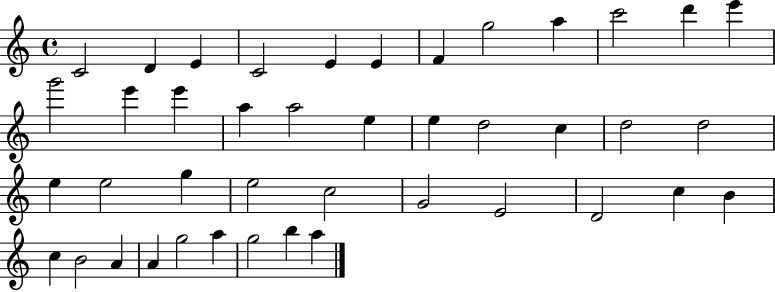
C4/h D4/q E4/q C4/h E4/q E4/q F4/q G5/h A5/q C6/h D6/q E6/q G6/h E6/q E6/q A5/q A5/h E5/q E5/q D5/h C5/q D5/h D5/h E5/q E5/h G5/q E5/h C5/h G4/h E4/h D4/h C5/q B4/q C5/q B4/h A4/q A4/q G5/h A5/q G5/h B5/q A5/q